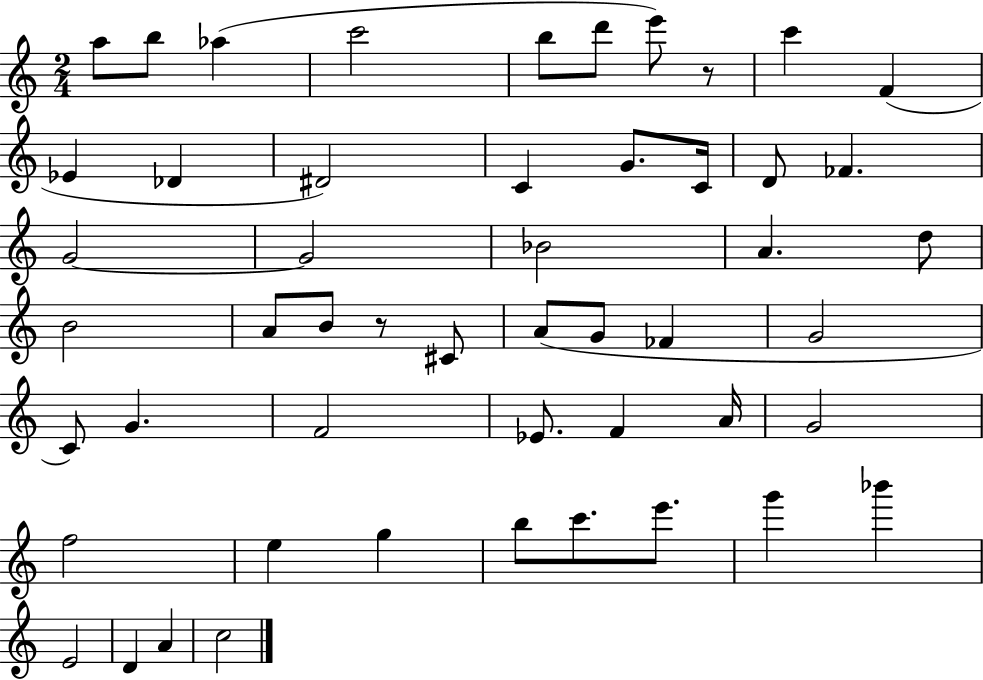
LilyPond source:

{
  \clef treble
  \numericTimeSignature
  \time 2/4
  \key c \major
  a''8 b''8 aes''4( | c'''2 | b''8 d'''8 e'''8) r8 | c'''4 f'4( | \break ees'4 des'4 | dis'2) | c'4 g'8. c'16 | d'8 fes'4. | \break g'2~ | g'2 | bes'2 | a'4. d''8 | \break b'2 | a'8 b'8 r8 cis'8 | a'8( g'8 fes'4 | g'2 | \break c'8) g'4. | f'2 | ees'8. f'4 a'16 | g'2 | \break f''2 | e''4 g''4 | b''8 c'''8. e'''8. | g'''4 bes'''4 | \break e'2 | d'4 a'4 | c''2 | \bar "|."
}